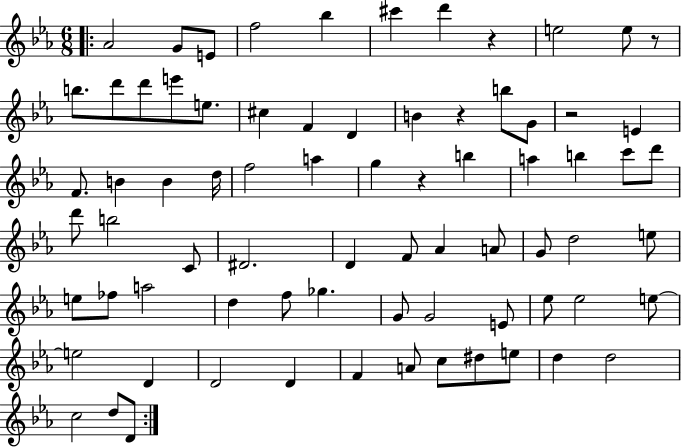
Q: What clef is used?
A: treble